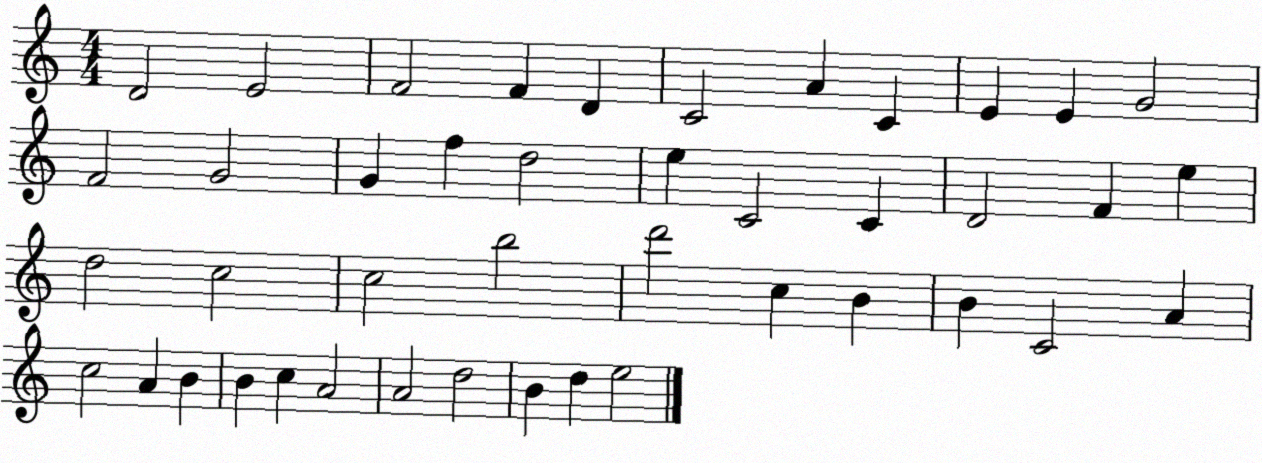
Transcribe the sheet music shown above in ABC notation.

X:1
T:
M:4/4
L:1/8
K:C
D4 E4 | F4 F2 D2 | C4 A2 C2 | E2 E2 G4 |
F4 G4 | G2 f2 d4 | e2 C4 C2 | D4 F2 e2 |
d4 c4 | c4 b4 | d'4 c2 B2 | B2 C4 A2 |
c4 A2 B2 | B2 c2 A4 | A4 d4 | B2 d2 e4 |]